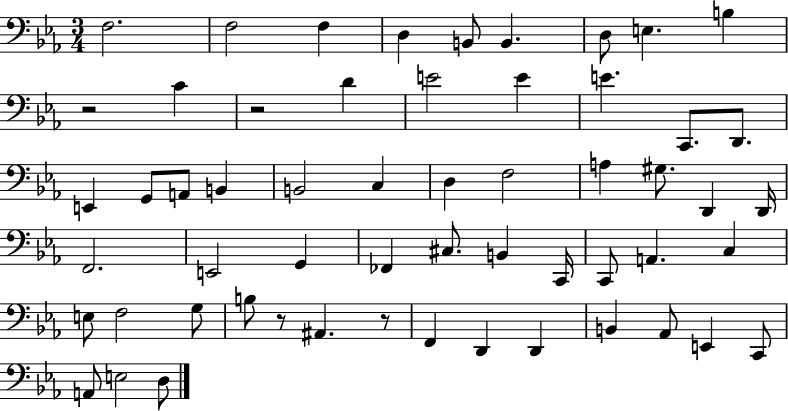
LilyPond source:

{
  \clef bass
  \numericTimeSignature
  \time 3/4
  \key ees \major
  f2. | f2 f4 | d4 b,8 b,4. | d8 e4. b4 | \break r2 c'4 | r2 d'4 | e'2 e'4 | e'4. c,8. d,8. | \break e,4 g,8 a,8 b,4 | b,2 c4 | d4 f2 | a4 gis8. d,4 d,16 | \break f,2. | e,2 g,4 | fes,4 cis8. b,4 c,16 | c,8 a,4. c4 | \break e8 f2 g8 | b8 r8 ais,4. r8 | f,4 d,4 d,4 | b,4 aes,8 e,4 c,8 | \break a,8 e2 d8 | \bar "|."
}